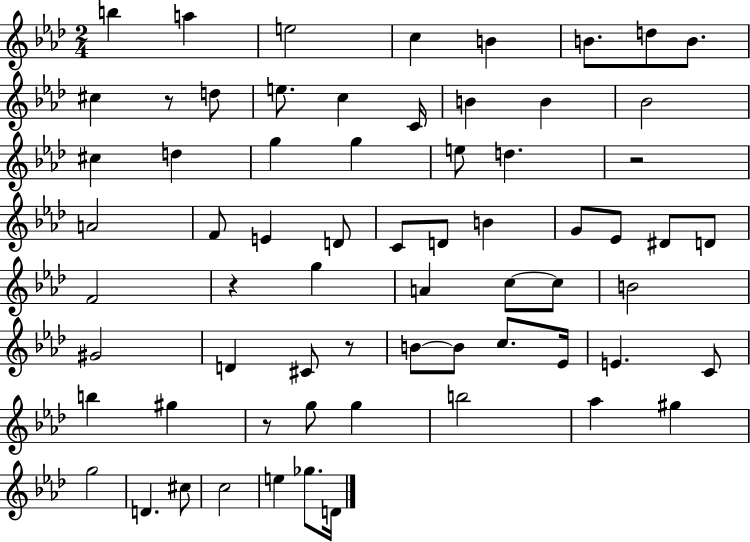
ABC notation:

X:1
T:
M:2/4
L:1/8
K:Ab
=b2 =a2 | =e4 | c2 =B2 | =B3/2 =d =B3/2 |
^c2 z =d | =e3/2 c2 C/2 | =B2 =B2 | B4 |
^c2 =d2 | g2 g2 | =e =d3 | z4 |
=A4 | F =E2 =D | C =D =B2 | G E ^D =D |
F4 | z2 g2 | =A2 c- c | =B4 |
^G4 | =D2 ^C z | =B- =B c3/2 E/2 | =E3 C |
=b2 ^g2 | z g g2 | =b4 | a2 ^g2 |
g4 | =D3 ^c | c4 | =e2 _g3/2 =D/2 |]